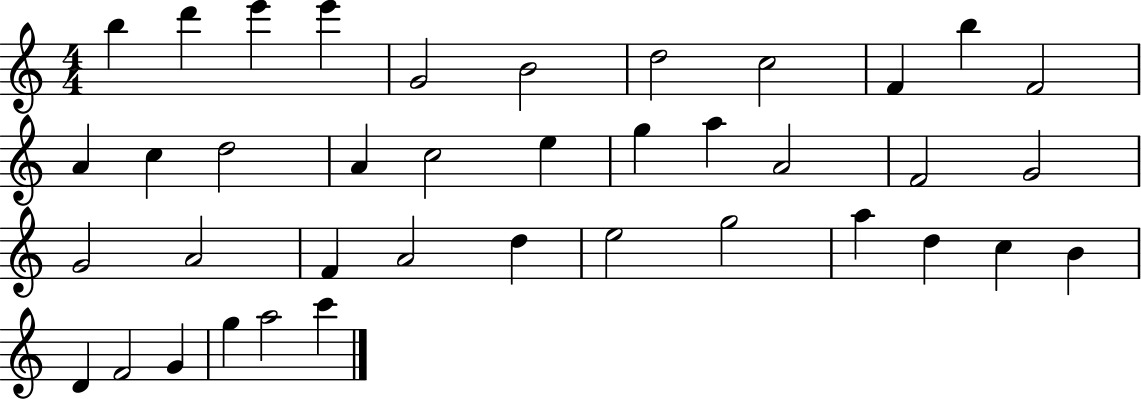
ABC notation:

X:1
T:
M:4/4
L:1/8
K:C
b2 d'2 e'2 e'2 | G4 B4 | d4 c4 | F2 b2 F4 |
A2 c2 d4 | A2 c4 e2 | g2 a2 A4 | F4 G4 |
G4 A4 | F2 A4 d2 | e4 g4 | a2 d2 c2 B2 |
D2 F4 G2 | g2 a4 c'2 |]